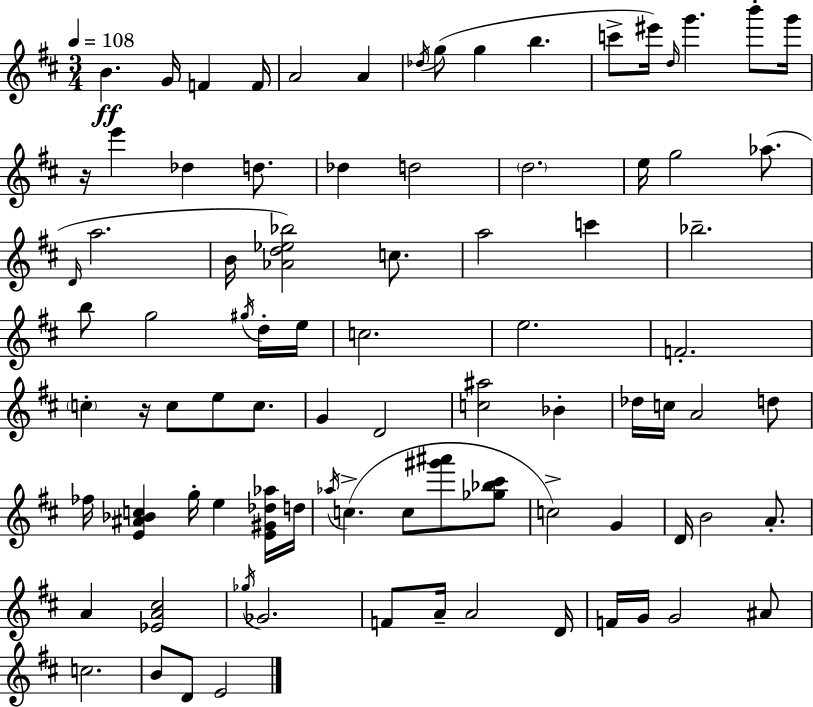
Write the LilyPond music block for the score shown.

{
  \clef treble
  \numericTimeSignature
  \time 3/4
  \key d \major
  \tempo 4 = 108
  b'4.\ff g'16 f'4 f'16 | a'2 a'4 | \acciaccatura { des''16 }( g''8 g''4 b''4. | c'''8-> eis'''16) \grace { d''16 } g'''4. b'''8-. g'''16 | \break r16 e'''4 des''4 d''8. | des''4 d''2 | \parenthesize d''2. | e''16 g''2 aes''8.( | \break \grace { d'16 } a''2. | b'16 <aes' d'' ees'' bes''>2) c''8. | a''2 c'''4 | bes''2.-- | \break b''8 g''2 \acciaccatura { gis''16 } d''16-. e''16 | c''2. | e''2. | f'2.-. | \break \parenthesize c''4-. r16 c''8 e''8 c''8. | g'4 d'2 | <c'' ais''>2 bes'4-. | des''16 c''16 a'2 d''8 | \break fes''16 <e' ais' bes' c''>4 g''16-. e''4 <e' gis' des'' aes''>16 d''16 | \acciaccatura { aes''16 } c''4.->( c''8 <gis''' ais'''>8 <ges'' bes'' cis'''>8 | c''2->) g'4 | d'16 b'2 a'8.-. | \break a'4 <ees' a' cis''>2 | \acciaccatura { ges''16 } ges'2. | f'8 a'16-- a'2 d'16 | f'16 g'16 g'2 ais'8 | \break c''2. | b'8 d'8 e'2 | \bar "|."
}